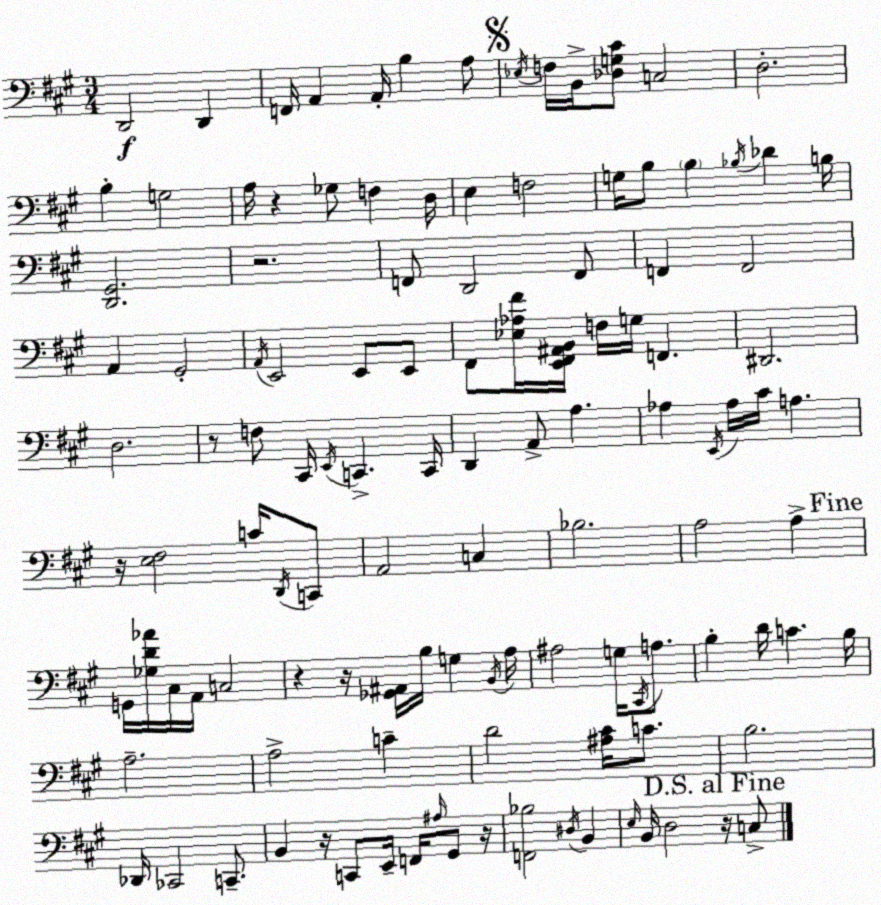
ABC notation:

X:1
T:
M:3/4
L:1/8
K:A clef=bass
!f!D,,4 D,,2 | =F,,/2 A,,2 .A,,/2 B,2 A, !segno!| {/_E,/2} =F,/2 !accent!B,,/2 [_D,=G,C] =C,4 | .D,6 |
.B,2 =G,4 | A,/2 z2 _G, =F,2 D,/2 | E,2 =F,4 | =G,/2 B, B,2 {/_B,/2} _D2 =B,/2 |
[D,,G,,]6 | z6 | =F,, D,,4 =F,, | =F,,2 =F,,4 |
A,,2 .G,,4 | {/A,,/2} E,,4 E,, E,, | F,, [_E,_A,F]/2 [=E,,F,,^A,,B,,]/2 =F,/2 =G,/2 =F,,3 | ^D,,6 |
D,6 | z =F, C,,/2 {/E,,/2} !accent!=C,,3 =C,,/2 | D,,2 !accent!A,, A,3 | _A,2 {/E,,/2} _A,/2 C/2 =A,3 |
z/2 [E,F,]4 =C/2 {/D,,/2} =C,, | A,,4 =C,2 | _B,6 | A,4 !accent!A,2 "^Fine"|
=G,,/2 [_G,D_A]/2 C,/2 =A,,/2 =C,4 | z2 z/2 [_G,,^A,,]/2 B,/2 =G,2 {/B,,/2} =A,/2 | ^A,4 =G,/2 {/C,,/2} =A,3/2 | .B,2 D/2 =C3 B,/2 |
!tenuto!A,6 | !accent!A,4 !tenuto!=C2 | D4 [^A,C]/2 =C3/2 | B,6 |
_D,,/2 _C,,4 !tenuto!=C,,3/2 | B,,2 z/2 =C,, !tenuto!E,,/2 =F,,/2 {^A,/2} G,, z/2 | [=F,,_B,]4 {/^D,/2} =B,,2 | {E,/2} B,,/2 D,4 z/2 !accent!=C, "^D.S. al Fine"|]